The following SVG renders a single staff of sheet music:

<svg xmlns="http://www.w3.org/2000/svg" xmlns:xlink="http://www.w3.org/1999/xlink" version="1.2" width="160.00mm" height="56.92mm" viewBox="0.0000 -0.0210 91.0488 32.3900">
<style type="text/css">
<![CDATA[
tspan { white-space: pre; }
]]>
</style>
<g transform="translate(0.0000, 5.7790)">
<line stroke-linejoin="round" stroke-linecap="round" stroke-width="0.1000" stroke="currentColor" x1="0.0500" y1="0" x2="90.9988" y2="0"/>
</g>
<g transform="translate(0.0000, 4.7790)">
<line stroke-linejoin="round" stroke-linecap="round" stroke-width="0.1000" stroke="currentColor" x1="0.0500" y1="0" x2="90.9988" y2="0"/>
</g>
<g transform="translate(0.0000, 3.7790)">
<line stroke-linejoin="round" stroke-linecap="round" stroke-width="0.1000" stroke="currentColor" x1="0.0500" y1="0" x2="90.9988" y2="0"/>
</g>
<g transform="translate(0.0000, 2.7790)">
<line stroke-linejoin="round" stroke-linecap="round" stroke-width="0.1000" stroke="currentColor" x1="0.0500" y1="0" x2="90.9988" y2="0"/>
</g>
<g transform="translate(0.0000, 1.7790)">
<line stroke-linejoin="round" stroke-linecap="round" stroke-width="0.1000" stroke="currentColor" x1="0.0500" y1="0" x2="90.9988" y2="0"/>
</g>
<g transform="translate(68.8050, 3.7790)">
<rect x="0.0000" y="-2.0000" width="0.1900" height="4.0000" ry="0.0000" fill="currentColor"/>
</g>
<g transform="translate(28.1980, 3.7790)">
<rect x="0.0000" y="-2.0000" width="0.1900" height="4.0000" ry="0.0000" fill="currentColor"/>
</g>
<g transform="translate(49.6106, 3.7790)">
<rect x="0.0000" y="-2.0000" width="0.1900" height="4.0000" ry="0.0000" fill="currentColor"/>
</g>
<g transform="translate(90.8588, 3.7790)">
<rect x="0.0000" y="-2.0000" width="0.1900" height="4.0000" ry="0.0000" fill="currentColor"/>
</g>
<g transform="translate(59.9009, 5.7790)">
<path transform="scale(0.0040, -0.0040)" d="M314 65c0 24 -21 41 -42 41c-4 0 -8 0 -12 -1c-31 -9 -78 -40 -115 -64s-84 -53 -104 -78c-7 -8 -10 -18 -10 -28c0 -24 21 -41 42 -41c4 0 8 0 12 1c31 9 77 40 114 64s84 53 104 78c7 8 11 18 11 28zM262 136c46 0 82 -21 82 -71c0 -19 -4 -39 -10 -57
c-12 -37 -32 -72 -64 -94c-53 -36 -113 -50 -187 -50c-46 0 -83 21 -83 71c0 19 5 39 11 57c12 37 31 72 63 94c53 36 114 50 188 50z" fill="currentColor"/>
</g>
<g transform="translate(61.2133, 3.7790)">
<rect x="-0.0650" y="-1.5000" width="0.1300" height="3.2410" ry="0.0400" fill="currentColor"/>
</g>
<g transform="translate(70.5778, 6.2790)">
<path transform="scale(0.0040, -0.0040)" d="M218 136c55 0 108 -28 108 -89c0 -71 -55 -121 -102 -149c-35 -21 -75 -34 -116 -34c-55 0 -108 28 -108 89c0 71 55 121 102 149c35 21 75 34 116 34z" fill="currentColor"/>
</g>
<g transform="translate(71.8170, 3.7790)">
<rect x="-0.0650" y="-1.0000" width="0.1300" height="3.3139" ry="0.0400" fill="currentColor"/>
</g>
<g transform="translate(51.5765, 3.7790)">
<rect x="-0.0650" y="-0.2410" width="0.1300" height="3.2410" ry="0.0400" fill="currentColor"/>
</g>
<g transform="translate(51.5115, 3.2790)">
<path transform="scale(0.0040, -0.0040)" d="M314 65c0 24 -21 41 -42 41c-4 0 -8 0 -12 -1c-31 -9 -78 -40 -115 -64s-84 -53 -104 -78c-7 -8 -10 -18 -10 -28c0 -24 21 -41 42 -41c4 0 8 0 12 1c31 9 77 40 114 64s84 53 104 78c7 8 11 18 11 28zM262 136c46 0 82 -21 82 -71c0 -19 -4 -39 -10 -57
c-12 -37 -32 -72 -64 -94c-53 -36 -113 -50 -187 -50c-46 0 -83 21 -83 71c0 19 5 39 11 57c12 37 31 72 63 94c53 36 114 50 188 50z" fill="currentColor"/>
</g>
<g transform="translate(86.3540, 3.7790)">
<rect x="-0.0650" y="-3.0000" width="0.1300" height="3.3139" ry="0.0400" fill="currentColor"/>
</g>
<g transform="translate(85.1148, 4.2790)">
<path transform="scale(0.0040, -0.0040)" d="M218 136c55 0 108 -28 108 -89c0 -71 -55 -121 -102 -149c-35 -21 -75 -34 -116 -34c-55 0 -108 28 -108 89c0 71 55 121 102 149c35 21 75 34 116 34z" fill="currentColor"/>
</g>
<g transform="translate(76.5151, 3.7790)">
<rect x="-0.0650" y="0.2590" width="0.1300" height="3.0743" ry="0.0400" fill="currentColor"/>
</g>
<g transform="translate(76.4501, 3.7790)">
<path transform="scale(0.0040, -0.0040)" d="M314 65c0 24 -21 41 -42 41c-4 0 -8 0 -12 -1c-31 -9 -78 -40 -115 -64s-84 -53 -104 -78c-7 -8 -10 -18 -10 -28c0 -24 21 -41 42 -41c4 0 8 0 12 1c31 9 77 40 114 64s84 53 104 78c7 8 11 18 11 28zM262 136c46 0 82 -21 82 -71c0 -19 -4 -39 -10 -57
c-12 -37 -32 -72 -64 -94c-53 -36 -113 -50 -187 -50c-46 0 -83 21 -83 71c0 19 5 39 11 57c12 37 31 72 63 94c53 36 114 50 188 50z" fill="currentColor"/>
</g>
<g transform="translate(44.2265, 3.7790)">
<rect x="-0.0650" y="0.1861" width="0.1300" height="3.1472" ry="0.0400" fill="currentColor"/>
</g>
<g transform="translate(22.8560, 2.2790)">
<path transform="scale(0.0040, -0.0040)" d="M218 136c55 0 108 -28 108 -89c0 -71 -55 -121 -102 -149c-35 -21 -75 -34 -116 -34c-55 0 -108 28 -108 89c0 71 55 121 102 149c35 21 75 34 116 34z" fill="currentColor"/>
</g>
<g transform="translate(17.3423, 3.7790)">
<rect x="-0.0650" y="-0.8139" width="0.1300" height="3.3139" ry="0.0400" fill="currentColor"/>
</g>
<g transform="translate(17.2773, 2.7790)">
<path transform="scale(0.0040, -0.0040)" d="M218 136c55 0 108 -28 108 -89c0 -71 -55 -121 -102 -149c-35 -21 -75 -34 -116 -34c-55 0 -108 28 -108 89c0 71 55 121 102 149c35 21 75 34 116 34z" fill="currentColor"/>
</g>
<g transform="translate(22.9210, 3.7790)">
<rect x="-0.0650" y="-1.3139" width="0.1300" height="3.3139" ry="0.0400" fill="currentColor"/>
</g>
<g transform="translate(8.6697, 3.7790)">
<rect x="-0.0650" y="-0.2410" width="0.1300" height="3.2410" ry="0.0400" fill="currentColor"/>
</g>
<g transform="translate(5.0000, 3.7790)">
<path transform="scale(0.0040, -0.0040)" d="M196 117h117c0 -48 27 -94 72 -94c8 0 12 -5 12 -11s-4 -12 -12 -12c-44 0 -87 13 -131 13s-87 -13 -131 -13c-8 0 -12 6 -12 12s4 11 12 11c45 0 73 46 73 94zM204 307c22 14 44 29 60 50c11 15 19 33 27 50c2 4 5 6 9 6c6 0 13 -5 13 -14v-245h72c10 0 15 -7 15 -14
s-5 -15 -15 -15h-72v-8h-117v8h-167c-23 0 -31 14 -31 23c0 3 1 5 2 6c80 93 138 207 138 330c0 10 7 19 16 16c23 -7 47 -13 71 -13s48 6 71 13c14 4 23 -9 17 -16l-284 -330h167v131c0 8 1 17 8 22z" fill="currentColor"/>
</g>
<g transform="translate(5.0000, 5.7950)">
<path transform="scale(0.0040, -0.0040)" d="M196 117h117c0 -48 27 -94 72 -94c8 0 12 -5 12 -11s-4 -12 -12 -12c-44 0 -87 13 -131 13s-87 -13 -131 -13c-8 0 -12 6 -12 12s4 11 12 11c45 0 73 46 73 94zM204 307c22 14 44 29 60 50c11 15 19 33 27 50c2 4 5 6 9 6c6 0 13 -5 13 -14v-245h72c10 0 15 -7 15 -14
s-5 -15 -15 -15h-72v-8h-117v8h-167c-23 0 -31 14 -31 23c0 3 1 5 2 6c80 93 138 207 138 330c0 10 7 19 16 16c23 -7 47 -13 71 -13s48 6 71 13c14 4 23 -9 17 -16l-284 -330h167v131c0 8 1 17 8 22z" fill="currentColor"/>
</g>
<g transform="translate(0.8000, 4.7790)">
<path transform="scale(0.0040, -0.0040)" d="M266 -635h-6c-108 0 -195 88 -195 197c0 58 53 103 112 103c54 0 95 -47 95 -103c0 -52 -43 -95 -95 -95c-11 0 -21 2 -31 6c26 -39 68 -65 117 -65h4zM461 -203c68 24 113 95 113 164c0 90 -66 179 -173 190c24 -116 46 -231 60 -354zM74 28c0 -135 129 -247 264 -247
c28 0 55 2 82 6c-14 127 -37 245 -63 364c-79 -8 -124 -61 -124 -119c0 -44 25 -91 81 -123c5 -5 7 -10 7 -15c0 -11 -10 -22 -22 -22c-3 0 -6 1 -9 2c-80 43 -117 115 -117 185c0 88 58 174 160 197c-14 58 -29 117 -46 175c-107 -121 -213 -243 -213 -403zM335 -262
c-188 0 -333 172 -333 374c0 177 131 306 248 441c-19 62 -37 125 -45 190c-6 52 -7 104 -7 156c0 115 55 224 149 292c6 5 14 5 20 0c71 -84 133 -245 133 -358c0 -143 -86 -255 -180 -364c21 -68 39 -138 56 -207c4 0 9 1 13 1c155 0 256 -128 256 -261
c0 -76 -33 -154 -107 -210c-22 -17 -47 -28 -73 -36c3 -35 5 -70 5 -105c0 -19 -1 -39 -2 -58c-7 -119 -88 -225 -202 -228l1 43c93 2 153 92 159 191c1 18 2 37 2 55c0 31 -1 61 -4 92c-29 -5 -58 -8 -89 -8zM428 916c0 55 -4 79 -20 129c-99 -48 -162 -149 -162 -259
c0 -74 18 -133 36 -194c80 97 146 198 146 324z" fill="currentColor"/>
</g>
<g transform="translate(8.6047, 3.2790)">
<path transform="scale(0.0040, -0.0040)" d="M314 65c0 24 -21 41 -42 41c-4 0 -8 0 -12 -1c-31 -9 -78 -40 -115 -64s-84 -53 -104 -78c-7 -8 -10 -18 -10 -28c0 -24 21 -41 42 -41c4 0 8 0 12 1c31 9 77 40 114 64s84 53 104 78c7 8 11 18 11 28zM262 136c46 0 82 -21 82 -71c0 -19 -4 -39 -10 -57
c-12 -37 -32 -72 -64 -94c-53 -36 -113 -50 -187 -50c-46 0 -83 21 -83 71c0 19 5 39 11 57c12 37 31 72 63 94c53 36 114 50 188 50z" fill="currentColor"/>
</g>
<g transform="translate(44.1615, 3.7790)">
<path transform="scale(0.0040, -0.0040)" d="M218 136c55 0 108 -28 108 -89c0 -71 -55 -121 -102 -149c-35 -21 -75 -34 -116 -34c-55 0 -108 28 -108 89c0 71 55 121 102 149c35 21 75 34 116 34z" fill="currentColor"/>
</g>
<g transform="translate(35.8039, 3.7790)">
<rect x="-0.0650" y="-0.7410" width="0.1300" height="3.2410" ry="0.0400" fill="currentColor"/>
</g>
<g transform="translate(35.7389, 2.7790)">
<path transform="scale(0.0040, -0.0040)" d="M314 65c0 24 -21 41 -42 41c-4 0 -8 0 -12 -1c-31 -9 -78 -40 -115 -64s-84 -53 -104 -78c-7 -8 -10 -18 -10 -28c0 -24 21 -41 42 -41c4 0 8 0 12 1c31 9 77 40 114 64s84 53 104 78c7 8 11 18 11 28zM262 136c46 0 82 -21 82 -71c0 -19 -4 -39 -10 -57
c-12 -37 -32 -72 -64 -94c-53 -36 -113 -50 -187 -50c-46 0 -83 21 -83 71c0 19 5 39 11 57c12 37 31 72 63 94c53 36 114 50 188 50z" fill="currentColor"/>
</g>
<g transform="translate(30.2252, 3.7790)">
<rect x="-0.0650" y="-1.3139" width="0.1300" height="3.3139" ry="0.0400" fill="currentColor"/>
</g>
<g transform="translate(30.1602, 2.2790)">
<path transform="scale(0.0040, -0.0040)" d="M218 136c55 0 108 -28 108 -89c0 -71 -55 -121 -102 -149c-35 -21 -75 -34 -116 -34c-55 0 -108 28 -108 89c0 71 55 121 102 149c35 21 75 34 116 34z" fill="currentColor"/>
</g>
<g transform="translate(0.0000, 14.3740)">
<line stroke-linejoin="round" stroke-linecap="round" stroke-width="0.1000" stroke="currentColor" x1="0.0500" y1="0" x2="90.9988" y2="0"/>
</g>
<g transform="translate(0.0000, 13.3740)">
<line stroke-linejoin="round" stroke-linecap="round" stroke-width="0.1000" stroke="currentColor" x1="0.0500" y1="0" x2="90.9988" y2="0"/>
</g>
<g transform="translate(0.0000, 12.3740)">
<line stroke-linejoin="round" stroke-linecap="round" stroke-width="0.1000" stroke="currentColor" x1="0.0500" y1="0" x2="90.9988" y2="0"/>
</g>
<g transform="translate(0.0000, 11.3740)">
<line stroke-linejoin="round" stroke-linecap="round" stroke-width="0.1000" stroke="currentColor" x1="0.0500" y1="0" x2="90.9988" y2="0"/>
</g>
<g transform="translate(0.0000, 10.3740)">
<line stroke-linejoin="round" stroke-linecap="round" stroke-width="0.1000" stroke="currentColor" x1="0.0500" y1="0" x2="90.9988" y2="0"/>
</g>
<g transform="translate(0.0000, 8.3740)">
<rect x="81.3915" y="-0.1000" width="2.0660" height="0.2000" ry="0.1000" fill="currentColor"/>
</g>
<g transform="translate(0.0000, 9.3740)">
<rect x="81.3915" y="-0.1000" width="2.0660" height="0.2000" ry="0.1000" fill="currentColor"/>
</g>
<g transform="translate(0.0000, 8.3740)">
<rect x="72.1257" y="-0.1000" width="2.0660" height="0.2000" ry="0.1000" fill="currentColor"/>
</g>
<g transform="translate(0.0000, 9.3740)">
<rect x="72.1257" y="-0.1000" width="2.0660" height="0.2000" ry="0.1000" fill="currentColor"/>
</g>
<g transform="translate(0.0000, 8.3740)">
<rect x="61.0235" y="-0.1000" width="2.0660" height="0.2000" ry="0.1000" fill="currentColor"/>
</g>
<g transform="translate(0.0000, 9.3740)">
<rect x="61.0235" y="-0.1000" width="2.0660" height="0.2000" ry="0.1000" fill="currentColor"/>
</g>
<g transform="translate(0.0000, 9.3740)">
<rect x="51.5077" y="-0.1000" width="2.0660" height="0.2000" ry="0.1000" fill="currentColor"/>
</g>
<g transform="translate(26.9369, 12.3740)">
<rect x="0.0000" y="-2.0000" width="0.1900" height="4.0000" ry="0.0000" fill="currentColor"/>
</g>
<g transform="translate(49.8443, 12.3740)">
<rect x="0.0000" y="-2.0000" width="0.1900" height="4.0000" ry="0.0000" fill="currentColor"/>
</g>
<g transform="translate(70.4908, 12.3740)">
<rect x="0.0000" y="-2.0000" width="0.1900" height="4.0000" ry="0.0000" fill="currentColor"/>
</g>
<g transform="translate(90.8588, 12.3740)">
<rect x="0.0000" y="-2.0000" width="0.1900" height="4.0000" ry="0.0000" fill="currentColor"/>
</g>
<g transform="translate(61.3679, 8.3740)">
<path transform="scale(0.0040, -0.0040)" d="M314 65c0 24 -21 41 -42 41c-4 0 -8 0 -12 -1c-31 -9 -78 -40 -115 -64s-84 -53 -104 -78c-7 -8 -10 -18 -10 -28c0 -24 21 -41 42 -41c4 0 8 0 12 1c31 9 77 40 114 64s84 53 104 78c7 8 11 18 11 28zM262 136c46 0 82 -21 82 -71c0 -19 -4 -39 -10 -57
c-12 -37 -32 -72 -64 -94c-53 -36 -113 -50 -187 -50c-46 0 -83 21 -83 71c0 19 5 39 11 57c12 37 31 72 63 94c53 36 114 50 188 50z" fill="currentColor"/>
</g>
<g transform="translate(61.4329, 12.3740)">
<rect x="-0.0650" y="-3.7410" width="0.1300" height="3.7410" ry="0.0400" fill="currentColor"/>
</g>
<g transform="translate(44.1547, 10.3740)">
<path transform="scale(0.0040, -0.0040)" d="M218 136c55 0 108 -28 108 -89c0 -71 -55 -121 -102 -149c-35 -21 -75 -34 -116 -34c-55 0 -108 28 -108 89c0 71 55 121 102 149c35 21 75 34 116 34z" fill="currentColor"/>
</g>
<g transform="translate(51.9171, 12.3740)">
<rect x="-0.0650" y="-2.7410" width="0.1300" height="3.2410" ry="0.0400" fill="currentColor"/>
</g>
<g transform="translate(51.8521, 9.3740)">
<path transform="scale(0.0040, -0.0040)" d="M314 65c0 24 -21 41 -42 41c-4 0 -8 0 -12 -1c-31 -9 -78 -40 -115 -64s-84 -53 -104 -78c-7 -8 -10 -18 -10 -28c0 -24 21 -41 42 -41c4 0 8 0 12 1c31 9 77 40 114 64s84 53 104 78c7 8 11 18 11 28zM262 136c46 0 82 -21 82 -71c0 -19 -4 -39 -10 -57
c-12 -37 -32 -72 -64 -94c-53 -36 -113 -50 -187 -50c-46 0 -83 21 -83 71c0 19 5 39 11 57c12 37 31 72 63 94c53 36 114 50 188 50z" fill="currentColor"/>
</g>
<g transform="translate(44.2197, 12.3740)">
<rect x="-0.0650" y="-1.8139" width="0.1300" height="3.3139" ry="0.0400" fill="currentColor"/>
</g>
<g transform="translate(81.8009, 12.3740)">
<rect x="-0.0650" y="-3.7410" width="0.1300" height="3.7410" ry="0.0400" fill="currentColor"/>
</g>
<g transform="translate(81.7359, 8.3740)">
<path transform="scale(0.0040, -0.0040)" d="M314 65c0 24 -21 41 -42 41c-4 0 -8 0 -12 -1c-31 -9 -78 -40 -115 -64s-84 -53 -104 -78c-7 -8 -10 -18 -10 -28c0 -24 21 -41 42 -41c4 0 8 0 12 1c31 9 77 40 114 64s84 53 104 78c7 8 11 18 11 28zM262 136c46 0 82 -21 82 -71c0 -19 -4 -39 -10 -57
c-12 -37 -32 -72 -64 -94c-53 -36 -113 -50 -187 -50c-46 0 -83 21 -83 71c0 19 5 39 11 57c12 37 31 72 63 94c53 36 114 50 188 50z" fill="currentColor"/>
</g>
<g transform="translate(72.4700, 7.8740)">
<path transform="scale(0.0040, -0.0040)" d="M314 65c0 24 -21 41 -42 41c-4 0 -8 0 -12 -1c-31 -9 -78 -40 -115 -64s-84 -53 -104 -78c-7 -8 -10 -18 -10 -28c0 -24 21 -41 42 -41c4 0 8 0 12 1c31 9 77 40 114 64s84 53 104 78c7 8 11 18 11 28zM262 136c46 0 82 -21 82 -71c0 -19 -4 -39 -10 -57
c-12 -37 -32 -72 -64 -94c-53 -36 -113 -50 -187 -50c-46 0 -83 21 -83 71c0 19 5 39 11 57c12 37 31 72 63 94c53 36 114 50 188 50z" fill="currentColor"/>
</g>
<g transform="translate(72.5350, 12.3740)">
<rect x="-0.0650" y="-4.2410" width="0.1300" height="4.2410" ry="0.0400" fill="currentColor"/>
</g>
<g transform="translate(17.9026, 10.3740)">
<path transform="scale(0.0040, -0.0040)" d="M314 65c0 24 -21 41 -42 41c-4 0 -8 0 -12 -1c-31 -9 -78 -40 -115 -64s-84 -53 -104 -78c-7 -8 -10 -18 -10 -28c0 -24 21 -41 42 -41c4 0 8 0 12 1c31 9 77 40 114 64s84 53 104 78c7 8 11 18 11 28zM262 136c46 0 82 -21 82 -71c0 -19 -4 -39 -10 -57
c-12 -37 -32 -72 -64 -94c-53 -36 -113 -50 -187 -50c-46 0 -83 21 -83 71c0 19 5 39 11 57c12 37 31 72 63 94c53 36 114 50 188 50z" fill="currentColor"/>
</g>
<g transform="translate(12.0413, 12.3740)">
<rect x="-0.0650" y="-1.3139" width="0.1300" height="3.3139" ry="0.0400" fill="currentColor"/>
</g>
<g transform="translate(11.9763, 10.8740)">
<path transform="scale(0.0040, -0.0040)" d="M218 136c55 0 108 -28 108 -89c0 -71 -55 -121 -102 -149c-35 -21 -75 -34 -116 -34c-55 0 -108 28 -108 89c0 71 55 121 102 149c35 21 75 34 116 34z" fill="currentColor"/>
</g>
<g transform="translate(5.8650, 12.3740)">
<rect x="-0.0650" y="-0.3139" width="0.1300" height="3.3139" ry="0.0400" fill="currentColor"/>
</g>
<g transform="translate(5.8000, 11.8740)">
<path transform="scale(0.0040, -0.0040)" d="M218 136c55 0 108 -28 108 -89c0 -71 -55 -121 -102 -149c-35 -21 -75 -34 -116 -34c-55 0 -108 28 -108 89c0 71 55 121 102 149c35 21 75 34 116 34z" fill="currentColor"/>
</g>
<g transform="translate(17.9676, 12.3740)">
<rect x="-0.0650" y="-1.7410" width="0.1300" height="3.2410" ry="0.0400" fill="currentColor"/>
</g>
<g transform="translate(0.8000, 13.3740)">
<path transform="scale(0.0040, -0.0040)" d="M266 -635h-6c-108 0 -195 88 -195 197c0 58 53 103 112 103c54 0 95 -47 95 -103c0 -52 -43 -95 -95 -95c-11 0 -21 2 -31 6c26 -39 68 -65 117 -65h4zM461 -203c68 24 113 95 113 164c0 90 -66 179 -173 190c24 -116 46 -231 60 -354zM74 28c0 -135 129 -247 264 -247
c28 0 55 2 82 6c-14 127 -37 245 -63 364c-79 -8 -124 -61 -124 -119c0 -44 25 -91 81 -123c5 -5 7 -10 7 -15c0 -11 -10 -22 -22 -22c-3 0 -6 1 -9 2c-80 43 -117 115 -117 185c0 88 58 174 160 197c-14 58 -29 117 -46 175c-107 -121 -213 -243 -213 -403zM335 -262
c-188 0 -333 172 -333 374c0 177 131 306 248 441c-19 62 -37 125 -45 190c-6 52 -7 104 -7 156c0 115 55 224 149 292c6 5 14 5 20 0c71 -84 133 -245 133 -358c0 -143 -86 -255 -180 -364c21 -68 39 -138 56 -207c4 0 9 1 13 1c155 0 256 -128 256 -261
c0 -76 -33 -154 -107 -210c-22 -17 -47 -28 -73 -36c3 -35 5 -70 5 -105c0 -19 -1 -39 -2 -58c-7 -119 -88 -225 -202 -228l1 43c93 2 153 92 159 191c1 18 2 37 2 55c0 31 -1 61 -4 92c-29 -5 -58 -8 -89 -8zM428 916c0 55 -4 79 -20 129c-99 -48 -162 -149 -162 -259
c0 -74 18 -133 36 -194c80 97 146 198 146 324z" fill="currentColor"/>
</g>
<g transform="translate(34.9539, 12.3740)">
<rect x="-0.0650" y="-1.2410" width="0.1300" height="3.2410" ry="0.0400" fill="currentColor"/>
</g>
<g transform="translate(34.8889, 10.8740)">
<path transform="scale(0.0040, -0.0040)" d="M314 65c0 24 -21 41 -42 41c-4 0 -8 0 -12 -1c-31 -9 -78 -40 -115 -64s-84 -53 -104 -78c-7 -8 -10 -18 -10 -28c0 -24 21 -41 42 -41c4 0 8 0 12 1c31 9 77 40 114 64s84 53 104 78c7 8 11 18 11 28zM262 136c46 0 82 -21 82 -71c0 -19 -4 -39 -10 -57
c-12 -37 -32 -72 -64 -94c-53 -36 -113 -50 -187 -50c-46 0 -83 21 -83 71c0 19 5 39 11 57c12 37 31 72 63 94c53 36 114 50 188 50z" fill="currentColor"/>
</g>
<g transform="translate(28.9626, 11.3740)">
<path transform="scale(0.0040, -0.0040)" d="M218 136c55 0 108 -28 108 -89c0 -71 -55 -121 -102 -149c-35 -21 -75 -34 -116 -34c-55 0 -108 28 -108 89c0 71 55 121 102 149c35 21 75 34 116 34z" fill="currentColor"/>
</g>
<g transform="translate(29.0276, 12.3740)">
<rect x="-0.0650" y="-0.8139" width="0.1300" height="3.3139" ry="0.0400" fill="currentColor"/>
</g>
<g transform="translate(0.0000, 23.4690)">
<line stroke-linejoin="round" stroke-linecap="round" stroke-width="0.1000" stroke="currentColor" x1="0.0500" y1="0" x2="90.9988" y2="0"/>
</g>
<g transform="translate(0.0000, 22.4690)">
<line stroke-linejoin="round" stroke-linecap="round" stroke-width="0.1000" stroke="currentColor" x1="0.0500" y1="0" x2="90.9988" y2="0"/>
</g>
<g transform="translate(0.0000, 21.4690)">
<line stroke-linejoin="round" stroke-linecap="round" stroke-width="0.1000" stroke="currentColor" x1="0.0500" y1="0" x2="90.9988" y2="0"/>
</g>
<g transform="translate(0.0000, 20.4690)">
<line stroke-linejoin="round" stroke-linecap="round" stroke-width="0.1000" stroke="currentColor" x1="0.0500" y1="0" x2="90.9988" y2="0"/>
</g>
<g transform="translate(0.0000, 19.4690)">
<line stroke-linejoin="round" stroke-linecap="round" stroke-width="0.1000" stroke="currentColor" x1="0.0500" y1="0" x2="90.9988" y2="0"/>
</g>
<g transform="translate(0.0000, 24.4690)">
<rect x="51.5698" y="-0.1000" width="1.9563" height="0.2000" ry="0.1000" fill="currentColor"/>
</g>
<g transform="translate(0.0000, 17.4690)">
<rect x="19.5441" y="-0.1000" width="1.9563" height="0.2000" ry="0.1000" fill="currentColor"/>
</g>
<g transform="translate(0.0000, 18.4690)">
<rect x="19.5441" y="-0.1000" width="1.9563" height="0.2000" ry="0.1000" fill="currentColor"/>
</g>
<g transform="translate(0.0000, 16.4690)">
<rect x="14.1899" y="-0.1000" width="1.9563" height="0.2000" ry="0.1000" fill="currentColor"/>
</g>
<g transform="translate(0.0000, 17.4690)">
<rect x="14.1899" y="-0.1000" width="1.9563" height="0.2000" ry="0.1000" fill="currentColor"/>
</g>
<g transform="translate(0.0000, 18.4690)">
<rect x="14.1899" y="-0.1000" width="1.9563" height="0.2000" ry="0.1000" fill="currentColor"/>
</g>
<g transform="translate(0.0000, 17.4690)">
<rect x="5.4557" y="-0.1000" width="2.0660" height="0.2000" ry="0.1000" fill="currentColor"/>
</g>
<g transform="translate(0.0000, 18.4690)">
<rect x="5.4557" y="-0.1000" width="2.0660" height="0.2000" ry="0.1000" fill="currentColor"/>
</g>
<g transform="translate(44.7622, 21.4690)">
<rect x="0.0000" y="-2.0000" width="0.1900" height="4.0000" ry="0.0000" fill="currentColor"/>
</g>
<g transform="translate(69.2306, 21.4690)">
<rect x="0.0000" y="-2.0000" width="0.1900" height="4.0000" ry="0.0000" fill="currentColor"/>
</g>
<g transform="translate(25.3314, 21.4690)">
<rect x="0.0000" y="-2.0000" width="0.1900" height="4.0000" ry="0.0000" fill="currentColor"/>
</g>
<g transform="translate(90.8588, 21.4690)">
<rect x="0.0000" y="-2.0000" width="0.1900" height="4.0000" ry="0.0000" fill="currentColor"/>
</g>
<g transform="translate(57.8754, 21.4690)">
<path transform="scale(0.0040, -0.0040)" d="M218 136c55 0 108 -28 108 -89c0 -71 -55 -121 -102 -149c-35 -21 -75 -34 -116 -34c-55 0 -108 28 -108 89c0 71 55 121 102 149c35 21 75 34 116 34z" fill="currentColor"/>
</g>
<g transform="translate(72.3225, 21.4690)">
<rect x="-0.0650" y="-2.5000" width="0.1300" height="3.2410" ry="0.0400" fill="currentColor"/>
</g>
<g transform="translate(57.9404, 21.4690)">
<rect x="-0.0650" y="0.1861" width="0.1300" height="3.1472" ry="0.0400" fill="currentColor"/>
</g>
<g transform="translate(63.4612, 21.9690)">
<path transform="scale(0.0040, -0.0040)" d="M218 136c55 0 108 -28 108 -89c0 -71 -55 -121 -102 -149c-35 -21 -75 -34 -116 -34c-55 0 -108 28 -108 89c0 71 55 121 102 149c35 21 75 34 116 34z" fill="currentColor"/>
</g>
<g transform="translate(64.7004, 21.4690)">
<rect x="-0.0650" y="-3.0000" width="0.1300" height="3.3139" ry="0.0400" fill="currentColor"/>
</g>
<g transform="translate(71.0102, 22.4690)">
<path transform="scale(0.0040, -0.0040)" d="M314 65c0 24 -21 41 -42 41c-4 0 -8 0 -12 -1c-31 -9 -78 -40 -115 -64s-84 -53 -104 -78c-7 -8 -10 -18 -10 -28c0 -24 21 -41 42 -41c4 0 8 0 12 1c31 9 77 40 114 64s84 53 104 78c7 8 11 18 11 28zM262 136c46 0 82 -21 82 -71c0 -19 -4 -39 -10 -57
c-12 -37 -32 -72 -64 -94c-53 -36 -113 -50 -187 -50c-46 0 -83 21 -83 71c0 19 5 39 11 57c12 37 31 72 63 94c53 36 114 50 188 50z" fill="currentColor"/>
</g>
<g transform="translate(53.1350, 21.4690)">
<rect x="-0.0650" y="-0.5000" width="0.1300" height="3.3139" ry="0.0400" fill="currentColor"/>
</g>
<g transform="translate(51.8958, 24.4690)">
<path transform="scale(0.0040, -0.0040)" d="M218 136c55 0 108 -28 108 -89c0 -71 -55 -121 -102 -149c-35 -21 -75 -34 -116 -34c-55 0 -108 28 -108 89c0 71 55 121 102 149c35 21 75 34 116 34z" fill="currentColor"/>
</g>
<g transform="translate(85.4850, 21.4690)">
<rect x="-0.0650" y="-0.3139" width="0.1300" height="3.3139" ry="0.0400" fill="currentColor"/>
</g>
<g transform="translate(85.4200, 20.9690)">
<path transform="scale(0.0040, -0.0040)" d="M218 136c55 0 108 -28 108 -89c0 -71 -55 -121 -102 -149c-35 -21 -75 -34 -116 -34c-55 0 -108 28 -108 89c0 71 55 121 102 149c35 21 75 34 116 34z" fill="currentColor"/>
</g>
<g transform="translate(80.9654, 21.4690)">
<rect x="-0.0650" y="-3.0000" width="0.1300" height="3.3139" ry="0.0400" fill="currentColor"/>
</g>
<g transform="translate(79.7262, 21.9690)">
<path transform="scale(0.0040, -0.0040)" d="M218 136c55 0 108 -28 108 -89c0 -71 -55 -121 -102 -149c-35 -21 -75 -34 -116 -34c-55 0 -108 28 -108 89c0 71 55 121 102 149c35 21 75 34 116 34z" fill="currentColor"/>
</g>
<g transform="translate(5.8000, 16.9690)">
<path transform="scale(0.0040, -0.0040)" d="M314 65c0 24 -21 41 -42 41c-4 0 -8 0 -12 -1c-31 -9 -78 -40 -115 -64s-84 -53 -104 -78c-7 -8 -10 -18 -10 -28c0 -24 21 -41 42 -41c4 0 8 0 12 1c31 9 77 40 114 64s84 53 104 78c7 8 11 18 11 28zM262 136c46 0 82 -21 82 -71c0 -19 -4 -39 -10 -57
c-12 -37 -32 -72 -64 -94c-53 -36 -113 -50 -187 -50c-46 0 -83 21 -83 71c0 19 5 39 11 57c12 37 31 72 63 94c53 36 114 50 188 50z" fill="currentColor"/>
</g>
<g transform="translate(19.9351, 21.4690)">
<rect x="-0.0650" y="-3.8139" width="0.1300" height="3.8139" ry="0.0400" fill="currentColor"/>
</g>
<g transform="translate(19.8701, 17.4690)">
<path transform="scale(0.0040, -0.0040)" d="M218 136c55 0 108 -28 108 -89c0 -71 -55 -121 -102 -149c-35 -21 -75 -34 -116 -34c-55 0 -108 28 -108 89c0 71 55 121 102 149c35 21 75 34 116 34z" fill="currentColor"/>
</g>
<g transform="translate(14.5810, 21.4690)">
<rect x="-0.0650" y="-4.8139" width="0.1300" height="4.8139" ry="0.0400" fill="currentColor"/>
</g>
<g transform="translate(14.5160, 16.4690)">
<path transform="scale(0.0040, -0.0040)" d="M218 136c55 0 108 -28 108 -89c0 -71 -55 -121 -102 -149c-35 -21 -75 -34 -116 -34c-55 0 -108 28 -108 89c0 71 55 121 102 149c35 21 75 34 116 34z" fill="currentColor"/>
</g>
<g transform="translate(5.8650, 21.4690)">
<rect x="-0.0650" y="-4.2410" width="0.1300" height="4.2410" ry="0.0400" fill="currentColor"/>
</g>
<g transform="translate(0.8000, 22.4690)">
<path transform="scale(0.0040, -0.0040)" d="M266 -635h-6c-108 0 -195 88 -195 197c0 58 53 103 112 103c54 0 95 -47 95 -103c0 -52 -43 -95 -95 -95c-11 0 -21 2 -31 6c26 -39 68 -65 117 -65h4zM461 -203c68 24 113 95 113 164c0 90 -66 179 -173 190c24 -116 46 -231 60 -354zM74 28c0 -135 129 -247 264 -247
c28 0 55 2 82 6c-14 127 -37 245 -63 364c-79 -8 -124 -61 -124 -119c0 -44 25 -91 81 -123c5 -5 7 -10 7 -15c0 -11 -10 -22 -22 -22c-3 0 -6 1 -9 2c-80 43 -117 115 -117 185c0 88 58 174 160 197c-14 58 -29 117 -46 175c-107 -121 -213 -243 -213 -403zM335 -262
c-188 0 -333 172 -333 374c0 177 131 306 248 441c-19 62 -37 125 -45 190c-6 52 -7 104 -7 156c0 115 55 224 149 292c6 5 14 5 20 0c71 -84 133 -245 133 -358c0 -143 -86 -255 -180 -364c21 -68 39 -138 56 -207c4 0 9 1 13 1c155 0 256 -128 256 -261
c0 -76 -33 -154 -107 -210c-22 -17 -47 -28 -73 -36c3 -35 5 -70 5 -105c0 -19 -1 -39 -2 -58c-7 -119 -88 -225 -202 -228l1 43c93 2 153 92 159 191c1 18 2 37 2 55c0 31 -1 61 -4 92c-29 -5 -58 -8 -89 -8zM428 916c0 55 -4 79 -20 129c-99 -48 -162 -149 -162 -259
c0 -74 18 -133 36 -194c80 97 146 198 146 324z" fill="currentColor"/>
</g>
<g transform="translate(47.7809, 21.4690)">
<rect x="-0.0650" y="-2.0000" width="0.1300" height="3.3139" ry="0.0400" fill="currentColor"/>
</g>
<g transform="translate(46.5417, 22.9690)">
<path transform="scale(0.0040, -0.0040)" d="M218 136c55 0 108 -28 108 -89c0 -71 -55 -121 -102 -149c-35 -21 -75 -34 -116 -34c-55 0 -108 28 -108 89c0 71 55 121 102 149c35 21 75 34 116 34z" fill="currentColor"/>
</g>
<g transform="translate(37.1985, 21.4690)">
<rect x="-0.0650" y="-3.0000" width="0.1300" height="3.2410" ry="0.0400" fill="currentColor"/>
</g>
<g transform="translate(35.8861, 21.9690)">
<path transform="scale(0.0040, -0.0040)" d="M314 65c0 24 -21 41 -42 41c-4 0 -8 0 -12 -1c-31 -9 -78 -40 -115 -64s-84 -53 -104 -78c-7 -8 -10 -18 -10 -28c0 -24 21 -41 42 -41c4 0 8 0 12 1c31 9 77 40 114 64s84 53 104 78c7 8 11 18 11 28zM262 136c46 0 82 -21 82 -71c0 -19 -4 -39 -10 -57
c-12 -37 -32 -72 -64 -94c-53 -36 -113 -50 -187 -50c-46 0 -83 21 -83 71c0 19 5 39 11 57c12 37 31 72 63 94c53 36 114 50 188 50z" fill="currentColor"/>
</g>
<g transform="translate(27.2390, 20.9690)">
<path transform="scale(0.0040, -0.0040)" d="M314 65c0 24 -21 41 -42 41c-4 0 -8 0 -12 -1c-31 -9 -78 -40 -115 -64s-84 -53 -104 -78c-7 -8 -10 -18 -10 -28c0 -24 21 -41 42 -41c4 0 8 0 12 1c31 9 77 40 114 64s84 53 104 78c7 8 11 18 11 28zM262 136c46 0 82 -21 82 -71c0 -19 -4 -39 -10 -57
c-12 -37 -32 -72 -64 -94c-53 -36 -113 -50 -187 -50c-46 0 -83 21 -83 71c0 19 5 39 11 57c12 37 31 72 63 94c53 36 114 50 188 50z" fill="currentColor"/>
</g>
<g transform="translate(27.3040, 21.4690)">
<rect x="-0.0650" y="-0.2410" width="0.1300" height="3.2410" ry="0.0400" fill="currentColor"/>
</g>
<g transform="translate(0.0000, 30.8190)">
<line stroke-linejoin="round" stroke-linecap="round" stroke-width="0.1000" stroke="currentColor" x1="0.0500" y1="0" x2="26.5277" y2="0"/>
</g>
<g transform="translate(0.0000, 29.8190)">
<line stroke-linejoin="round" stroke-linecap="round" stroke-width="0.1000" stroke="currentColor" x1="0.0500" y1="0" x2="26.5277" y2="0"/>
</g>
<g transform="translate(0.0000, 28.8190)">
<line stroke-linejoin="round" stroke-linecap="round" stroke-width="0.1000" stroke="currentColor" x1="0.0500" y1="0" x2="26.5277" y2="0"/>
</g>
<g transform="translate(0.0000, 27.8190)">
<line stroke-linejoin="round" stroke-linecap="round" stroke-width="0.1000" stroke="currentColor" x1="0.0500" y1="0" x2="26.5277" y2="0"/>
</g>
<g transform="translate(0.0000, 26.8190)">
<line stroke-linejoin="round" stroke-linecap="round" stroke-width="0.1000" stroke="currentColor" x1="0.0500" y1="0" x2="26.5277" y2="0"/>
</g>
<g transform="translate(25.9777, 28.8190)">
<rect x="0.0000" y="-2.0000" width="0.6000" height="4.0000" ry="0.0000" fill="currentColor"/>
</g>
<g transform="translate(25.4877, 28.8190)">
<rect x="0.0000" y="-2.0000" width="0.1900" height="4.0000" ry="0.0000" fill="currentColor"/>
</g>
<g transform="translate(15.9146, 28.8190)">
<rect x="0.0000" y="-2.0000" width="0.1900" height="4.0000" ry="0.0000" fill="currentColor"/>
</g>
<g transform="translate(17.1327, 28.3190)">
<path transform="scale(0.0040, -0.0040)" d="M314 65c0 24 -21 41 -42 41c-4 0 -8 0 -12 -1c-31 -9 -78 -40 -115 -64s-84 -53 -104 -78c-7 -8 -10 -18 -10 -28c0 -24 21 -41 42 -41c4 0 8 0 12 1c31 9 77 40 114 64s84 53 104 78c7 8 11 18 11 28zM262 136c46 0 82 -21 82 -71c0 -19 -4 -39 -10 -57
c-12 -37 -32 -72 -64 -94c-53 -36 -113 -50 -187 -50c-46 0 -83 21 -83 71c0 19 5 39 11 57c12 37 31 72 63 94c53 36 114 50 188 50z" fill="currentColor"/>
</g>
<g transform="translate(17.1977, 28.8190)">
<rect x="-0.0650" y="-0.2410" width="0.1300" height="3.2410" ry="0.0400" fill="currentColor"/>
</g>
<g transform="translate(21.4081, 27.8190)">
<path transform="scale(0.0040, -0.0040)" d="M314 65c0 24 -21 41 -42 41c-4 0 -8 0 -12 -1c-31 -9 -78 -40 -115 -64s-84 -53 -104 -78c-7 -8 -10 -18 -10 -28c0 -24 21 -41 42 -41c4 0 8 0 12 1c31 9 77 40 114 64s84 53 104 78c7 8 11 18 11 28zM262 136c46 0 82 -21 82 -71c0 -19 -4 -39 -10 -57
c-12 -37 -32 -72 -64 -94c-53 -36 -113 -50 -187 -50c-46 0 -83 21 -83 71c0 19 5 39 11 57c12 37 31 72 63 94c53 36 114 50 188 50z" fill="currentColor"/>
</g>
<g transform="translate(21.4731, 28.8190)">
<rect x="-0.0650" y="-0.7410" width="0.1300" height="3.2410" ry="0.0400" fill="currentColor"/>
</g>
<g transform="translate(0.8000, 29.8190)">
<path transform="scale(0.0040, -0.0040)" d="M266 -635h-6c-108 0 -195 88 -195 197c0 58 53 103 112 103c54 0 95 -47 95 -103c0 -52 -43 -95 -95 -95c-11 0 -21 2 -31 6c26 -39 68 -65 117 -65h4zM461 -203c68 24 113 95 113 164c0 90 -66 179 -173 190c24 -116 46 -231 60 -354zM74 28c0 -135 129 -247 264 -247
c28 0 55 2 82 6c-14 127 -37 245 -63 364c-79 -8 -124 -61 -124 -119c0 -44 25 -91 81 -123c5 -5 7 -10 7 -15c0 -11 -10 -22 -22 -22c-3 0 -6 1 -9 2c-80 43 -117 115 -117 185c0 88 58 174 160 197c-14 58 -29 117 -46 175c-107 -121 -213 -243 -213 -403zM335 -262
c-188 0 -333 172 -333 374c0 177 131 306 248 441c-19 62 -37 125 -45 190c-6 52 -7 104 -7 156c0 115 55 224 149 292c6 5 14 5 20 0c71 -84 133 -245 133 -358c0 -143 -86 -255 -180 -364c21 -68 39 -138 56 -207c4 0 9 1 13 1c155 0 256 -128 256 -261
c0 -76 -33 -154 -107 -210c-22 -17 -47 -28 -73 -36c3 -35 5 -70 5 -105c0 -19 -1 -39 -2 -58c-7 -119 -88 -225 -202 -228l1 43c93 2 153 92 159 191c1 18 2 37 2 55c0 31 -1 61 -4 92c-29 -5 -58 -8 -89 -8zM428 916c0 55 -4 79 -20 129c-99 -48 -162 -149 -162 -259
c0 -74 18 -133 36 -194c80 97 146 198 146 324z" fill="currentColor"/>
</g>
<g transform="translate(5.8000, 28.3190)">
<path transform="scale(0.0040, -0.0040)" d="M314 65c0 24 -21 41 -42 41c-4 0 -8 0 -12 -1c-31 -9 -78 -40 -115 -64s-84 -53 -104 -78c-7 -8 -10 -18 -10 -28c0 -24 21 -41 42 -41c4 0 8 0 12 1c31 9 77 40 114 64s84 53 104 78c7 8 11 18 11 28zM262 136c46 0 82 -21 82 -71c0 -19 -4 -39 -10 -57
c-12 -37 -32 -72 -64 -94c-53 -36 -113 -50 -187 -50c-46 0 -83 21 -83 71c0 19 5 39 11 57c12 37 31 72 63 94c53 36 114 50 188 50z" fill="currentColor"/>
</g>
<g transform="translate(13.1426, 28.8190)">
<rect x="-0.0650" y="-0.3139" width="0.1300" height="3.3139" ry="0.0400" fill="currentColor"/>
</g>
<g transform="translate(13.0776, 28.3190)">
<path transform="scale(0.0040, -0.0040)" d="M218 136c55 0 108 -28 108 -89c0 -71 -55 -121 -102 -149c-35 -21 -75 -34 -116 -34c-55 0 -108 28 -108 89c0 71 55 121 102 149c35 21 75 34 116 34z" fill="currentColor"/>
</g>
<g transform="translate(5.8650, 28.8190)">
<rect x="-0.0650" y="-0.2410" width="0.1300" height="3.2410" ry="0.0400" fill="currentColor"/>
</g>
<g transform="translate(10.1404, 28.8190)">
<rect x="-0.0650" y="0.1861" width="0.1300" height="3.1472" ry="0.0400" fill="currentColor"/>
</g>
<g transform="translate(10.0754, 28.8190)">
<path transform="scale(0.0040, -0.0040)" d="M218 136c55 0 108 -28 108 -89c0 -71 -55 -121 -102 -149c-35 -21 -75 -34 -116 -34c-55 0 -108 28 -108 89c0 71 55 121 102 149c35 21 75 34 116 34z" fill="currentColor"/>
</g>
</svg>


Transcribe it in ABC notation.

X:1
T:
M:4/4
L:1/8
K:C
c4 d2 e2 | e2 d4 B2 | c4 E4 | D2 B4 A2 |
c2 e2 f4 | d2 e4 f2 | a4 c'4 | d'4 c'4 |
d'4 e'2 c'2 | c4 A4 | F2 C2 B2 A2 | G4 A2 c2 |
c4 B2 c2 | c4 d4 |]